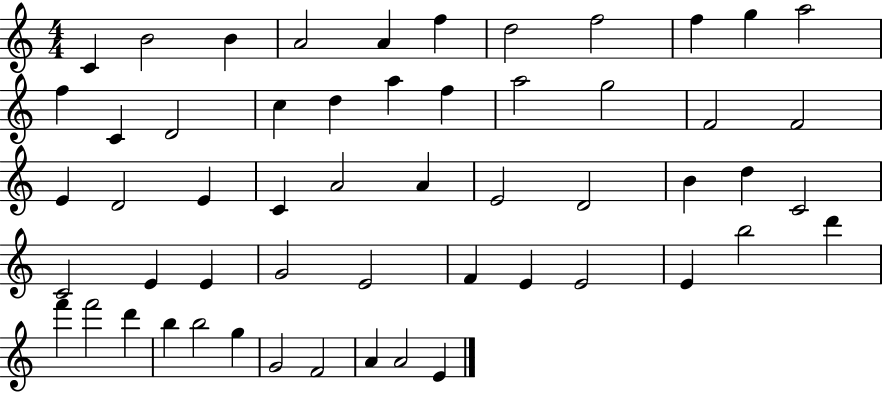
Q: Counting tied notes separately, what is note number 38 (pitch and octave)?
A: E4